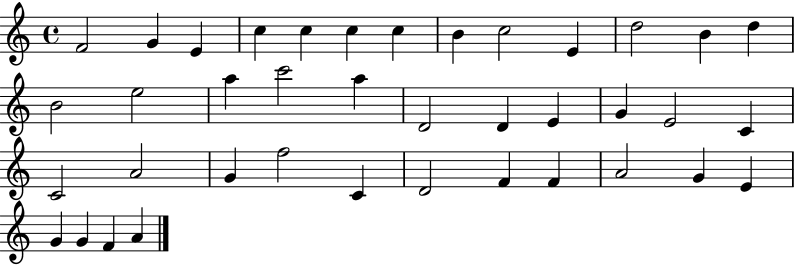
X:1
T:
M:C
L:1/8
K:C
F4 G2 E2 | c2 c2 c2 c2 | B2 c4 E2 | d4 B2 d2 |
B4 e4 | a2 c'4 a2 | D4 D2 E2 | G2 E4 C2 |
C4 A4 | G2 f4 C2 | D4 F2 F2 | A4 G2 E2 |
G2 G2 F2 A2 |]